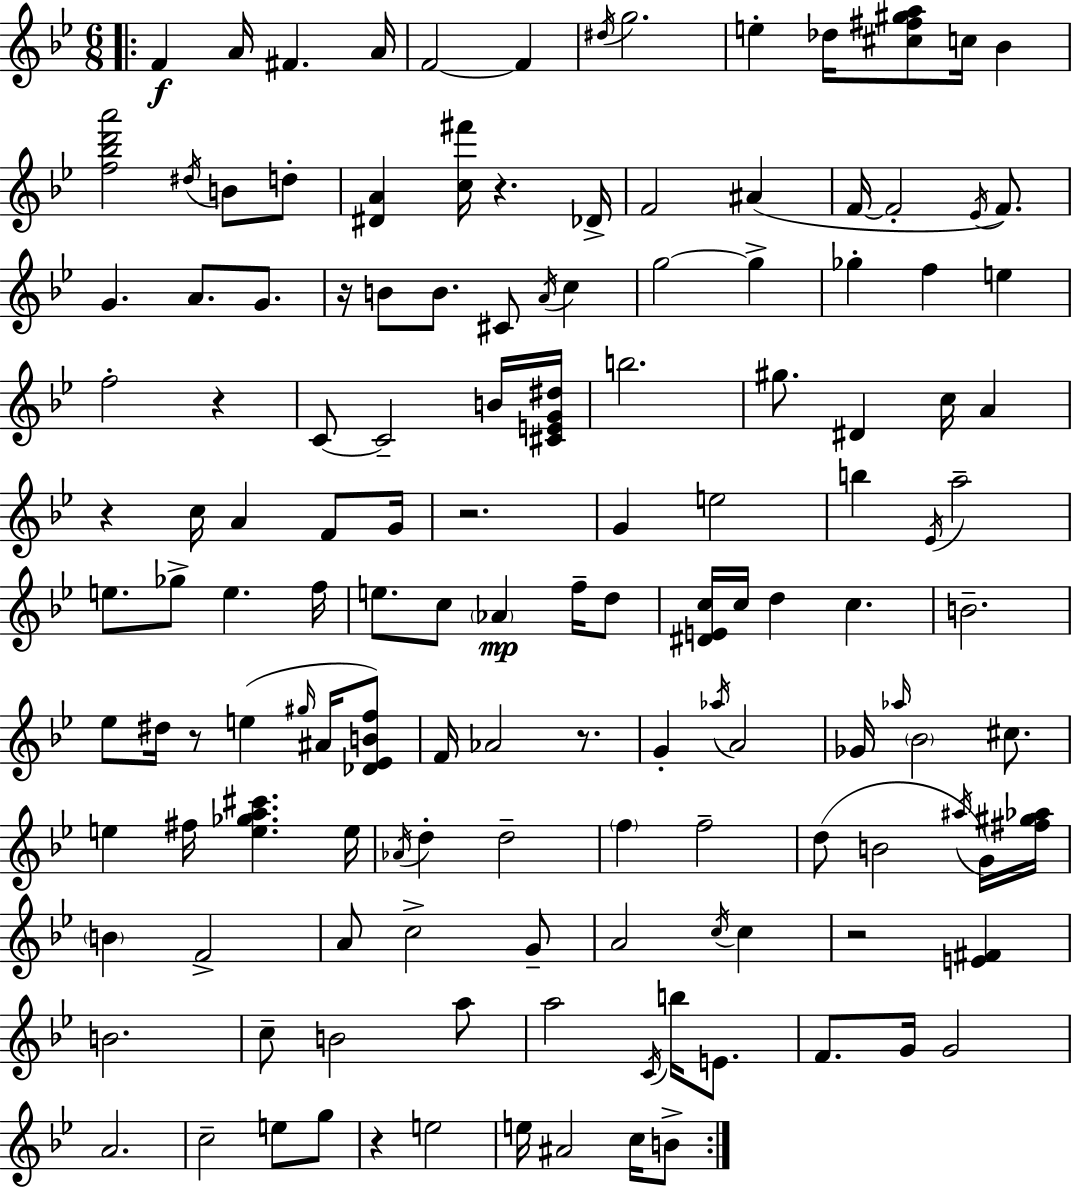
X:1
T:
M:6/8
L:1/8
K:Bb
|: !f!F2 A/2 ^F3 A/2 | F4- F2 | {/^d/2} g6 | .=e2 _d/2 [^c^f^ga] =c/2 B2 |
[fbd'a']4 {/^d/2} =B .=d | [^DA]2 [c^f']/2 z3 !accent!_D/2 | F4 (^A2 | F/2- .F4 {/E/2} F3/2) |
G3 A3/2 G3/2 | z/2 =B =B3/2 ^C {/A/2} =c2 | g4- !accent!g2 | ._g2 f2 =e2 |
.f4 z2 | C- !tenuto!C4 =B/2 [^C=EG^d]/2 | =b6 | ^g3/2 ^D2 c/2 A2 |
z2 c/2 A2 F G/2 | z6 | G2 =e4 | =b2 {/E/2} !tenuto!a4 |
=e3/2 !accent!_g =e3 f/2 | =e3/2 c !mp!_A2 !tenuto!f/2 d | [^D=Ec]/2 c/2 =d2 c3 | !tenuto!=B6 |
e ^d/2 z (=e2 {^g/2} ^A/2 [_D_E=Bf]) | F/2 _A4 z3/2 | .G2 {/_a/2} =A4 | _G/2 {_a/2} B4 ^c3/2 |
=e2 ^f/2 [=e_ga^c']3 =e/2 | {/_A/2} .d2 !tenuto!d4 | f2 !tenuto!f4 | (d =B4 {/^a/2} G/2) [^f^g_a]/2 |
=B2 !accent!F4 | A !accent!c4 !tenuto!G | A4 {/c/2} c2 | z4 [=E^F]2 |
=B6 | !tenuto!c =B4 a | a4 {/C/2} =b/2 =E3/2 | F3/2 G/2 G4 |
A6 | !tenuto!c4 =e g | z2 =e4 | =e/2 ^A4 c/2 !accent!=B :|